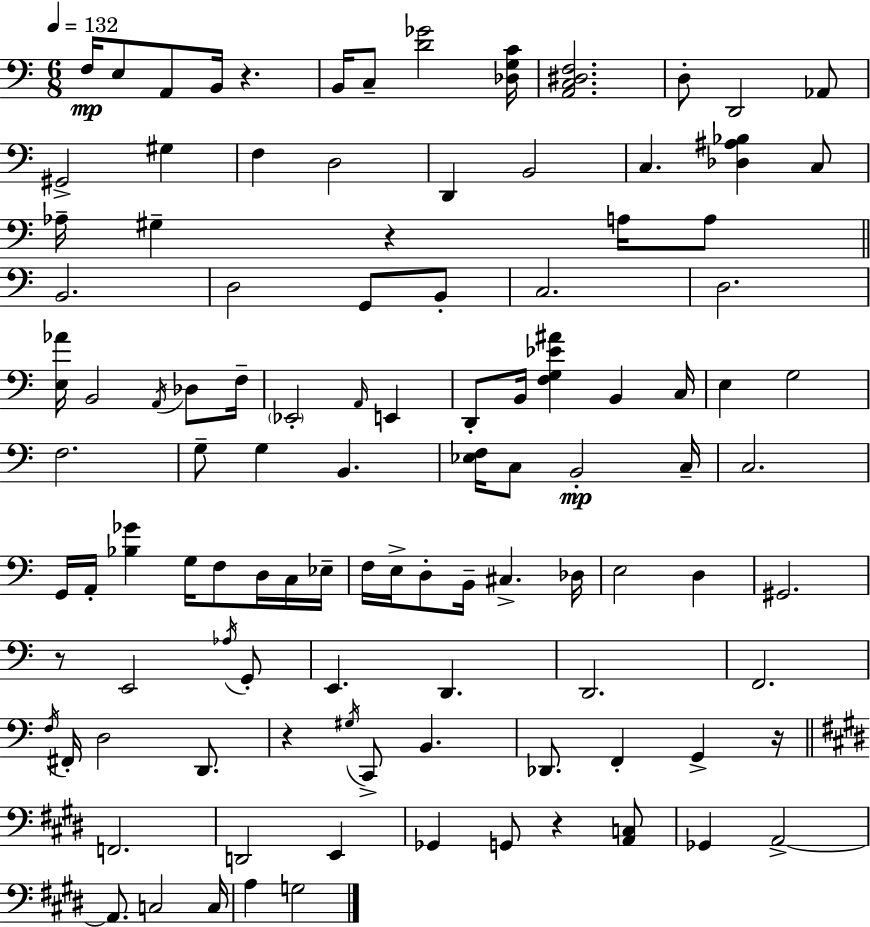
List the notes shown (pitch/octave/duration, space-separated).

F3/s E3/e A2/e B2/s R/q. B2/s C3/e [D4,Gb4]/h [Db3,G3,C4]/s [A2,C3,D#3,F3]/h. D3/e D2/h Ab2/e G#2/h G#3/q F3/q D3/h D2/q B2/h C3/q. [Db3,A#3,Bb3]/q C3/e Ab3/s G#3/q R/q A3/s A3/e B2/h. D3/h G2/e B2/e C3/h. D3/h. [E3,Ab4]/s B2/h {A2/s} Db3/e F3/s Eb2/h {A2/s} E2/q D2/e B2/s [F3,G3,Eb4,A#4]/q B2/q C3/s E3/q G3/h F3/h. G3/e G3/q B2/q. [Eb3,F3]/s C3/e B2/h C3/s C3/h. G2/s A2/s [Bb3,Gb4]/q G3/s F3/e D3/s C3/s Eb3/s F3/s E3/s D3/e B2/s C#3/q. Db3/s E3/h D3/q G#2/h. R/e E2/h {Ab3/s} G2/e E2/q. D2/q. D2/h. F2/h. {F3/s} F#2/s D3/h D2/e. R/q {G#3/s} C2/e B2/q. Db2/e. F2/q G2/q R/s F2/h. D2/h E2/q Gb2/q G2/e R/q [A2,C3]/e Gb2/q A2/h A2/e. C3/h C3/s A3/q G3/h